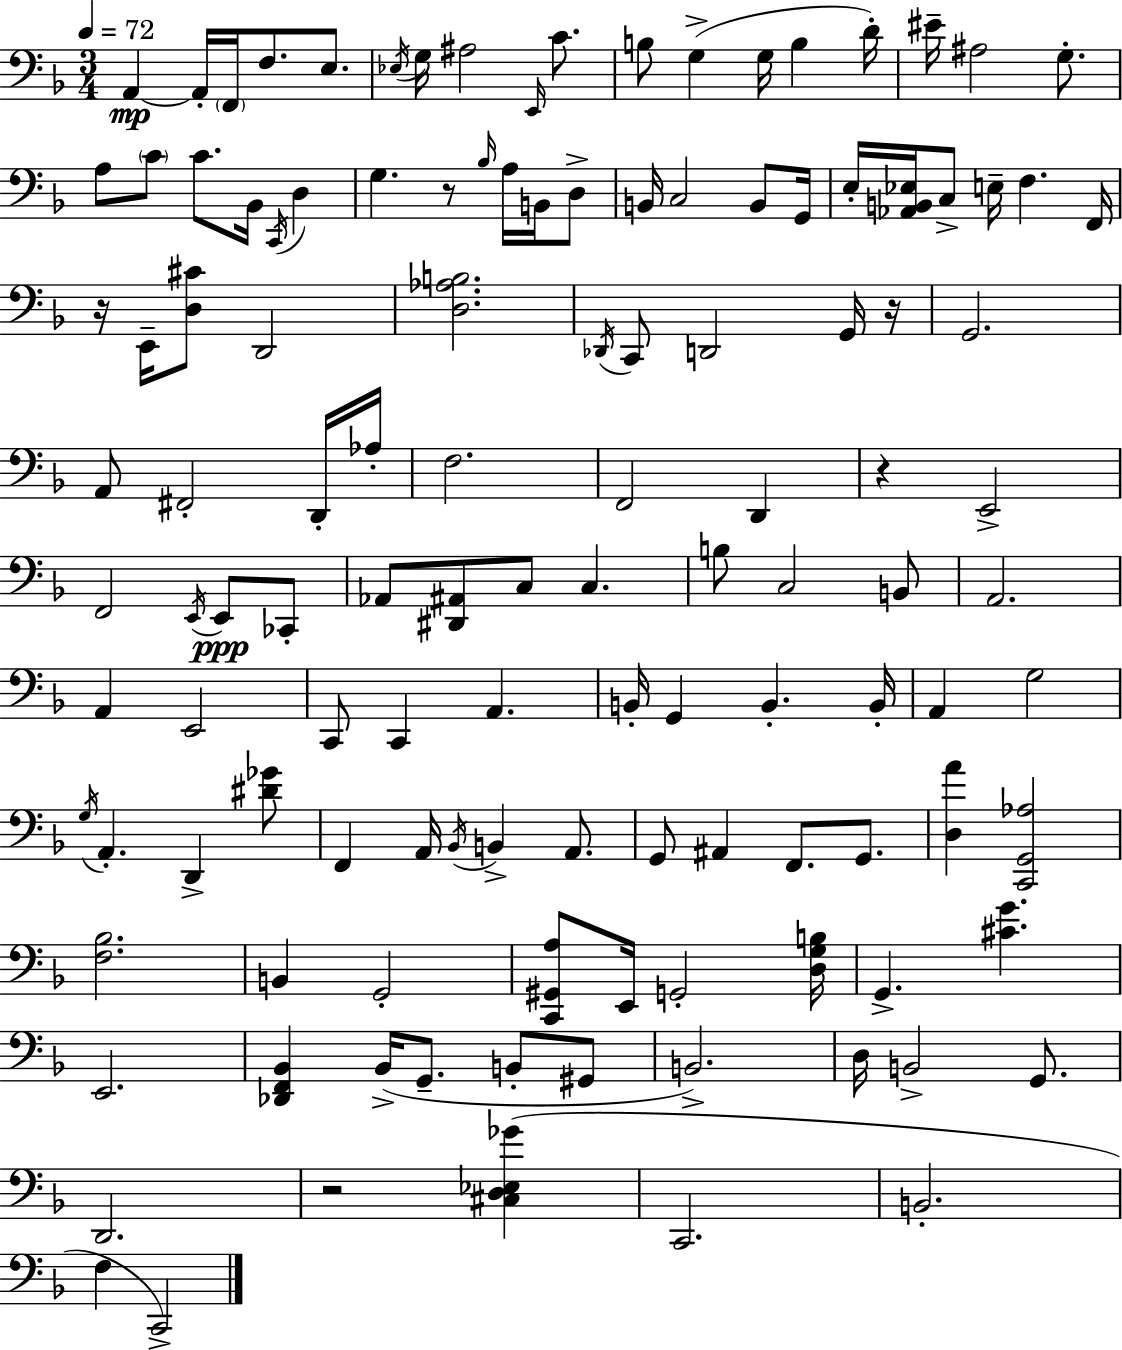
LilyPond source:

{
  \clef bass
  \numericTimeSignature
  \time 3/4
  \key d \minor
  \tempo 4 = 72
  a,4~\mp a,16-. \parenthesize f,16 f8. e8. | \acciaccatura { ees16 } g16 ais2 \grace { e,16 } c'8. | b8 g4->( g16 b4 d'16-.) | eis'16-- ais2 g8.-. | \break a8 \parenthesize c'8 c'8. bes,16 \acciaccatura { c,16 } d4 | g4. r8 \grace { bes16 } a16 b,16 d8-> | b,16 c2 b,8 g,16 | e16-. <aes, b, ees>16 c8-> e16-- f4. f,16 | \break r16 e,16-- <d cis'>8 d,2 | <d aes b>2. | \acciaccatura { des,16 } c,8 d,2 g,16 r16 | g,2. | \break a,8 fis,2-. d,16-. aes16-. | f2. | f,2 d,4 | r4 e,2-> | \break f,2 \acciaccatura { e,16 } e,8\ppp ces,8-. | aes,8 <dis, ais,>8 c8 c4. | b8 c2 b,8 | a,2. | \break a,4 e,2 | c,8 c,4 a,4. | b,16-. g,4 b,4.-. b,16-. | a,4 g2 | \break \acciaccatura { g16 } a,4.-. d,4-> <dis' ges'>8 | f,4 a,16 \acciaccatura { bes,16 } b,4-> a,8. | g,8 ais,4 f,8. g,8. | <d a'>4 <c, g, aes>2 | \break <f bes>2. | b,4 g,2-. | <c, gis, a>8 e,16 g,2-. <d g b>16 | g,4.-> <cis' g'>4. | \break e,2. | <des, f, bes,>4 bes,16->( g,8.-- b,8-. gis,8 | b,2.->) | d16 b,2-> g,8. | \break d,2. | r2 <cis d ees ges'>4( | c,2. | b,2.-. | \break f4 c,2->) | \bar "|."
}